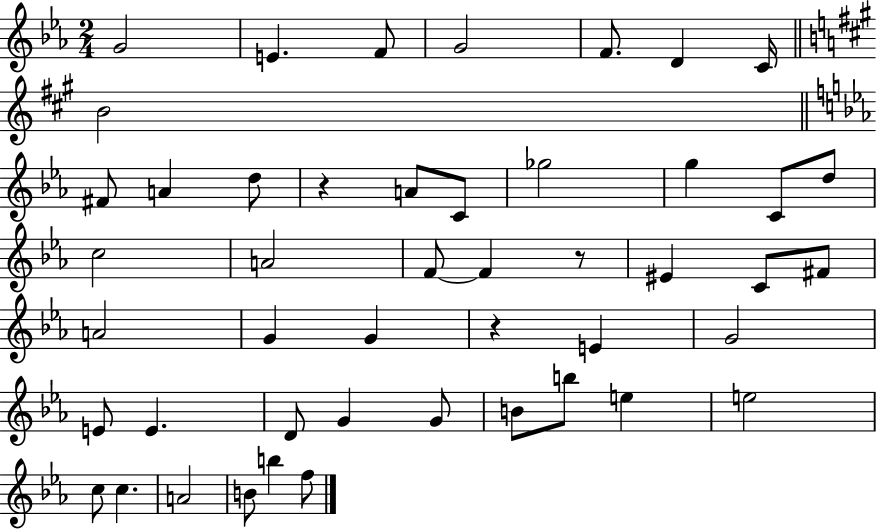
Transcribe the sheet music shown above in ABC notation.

X:1
T:
M:2/4
L:1/8
K:Eb
G4 | =E3 F | G4 | F3/2 D2 C/2 ||
K:A
B4 ||
K:Eb
^F =A2 d | z2 =A C | _g4 | g2 C d |
c4 | =A4 | F- F2 z | ^E2 C ^F |
=A4 | G2 G2 | z2 =E2 | G4 |
=E =E3 | D G2 G | =B =b =e2 | =e4 |
c c3 | =A4 | =B =b2 f |]